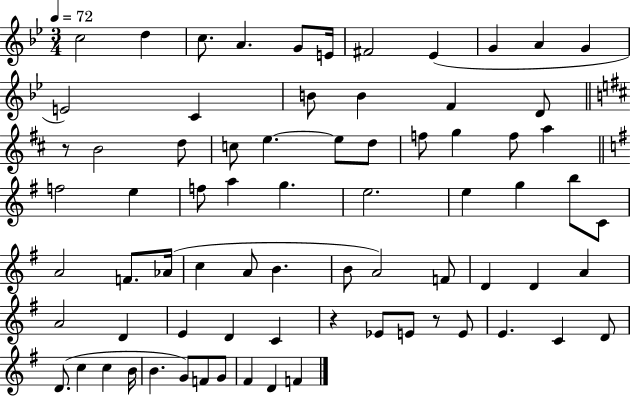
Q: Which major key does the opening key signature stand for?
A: Bb major